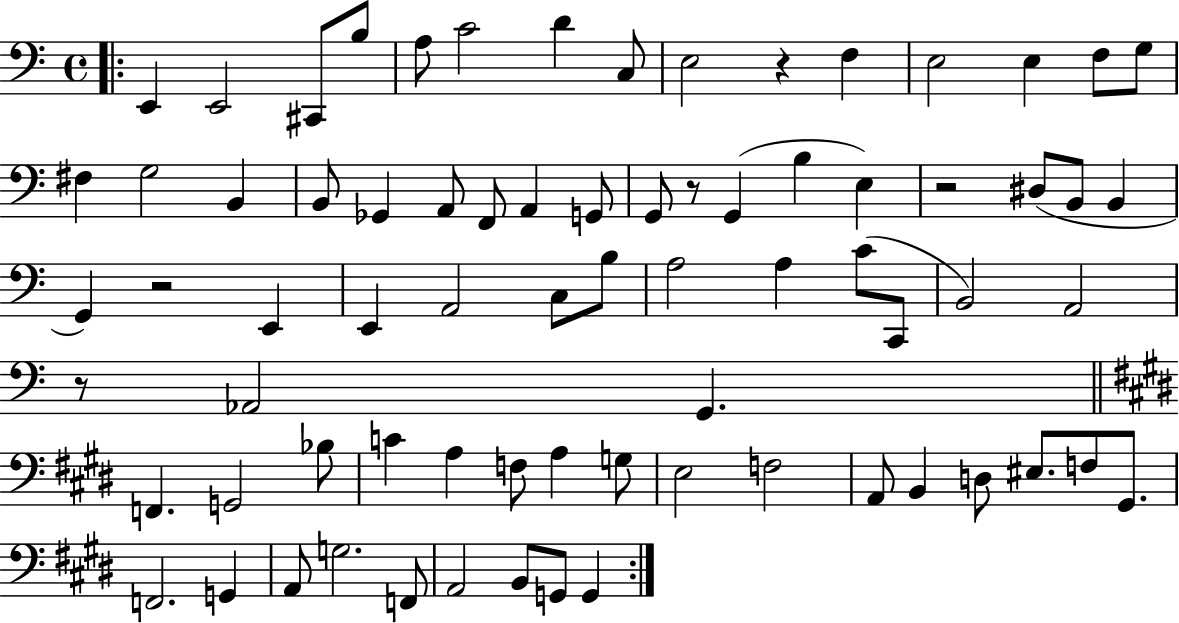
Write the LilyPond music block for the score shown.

{
  \clef bass
  \time 4/4
  \defaultTimeSignature
  \key c \major
  \repeat volta 2 { \bar ".|:" e,4 e,2 cis,8 b8 | a8 c'2 d'4 c8 | e2 r4 f4 | e2 e4 f8 g8 | \break fis4 g2 b,4 | b,8 ges,4 a,8 f,8 a,4 g,8 | g,8 r8 g,4( b4 e4) | r2 dis8( b,8 b,4 | \break g,4) r2 e,4 | e,4 a,2 c8 b8 | a2 a4 c'8( c,8 | b,2) a,2 | \break r8 aes,2 g,4. | \bar "||" \break \key e \major f,4. g,2 bes8 | c'4 a4 f8 a4 g8 | e2 f2 | a,8 b,4 d8 eis8. f8 gis,8. | \break f,2. g,4 | a,8 g2. f,8 | a,2 b,8 g,8 g,4 | }
}